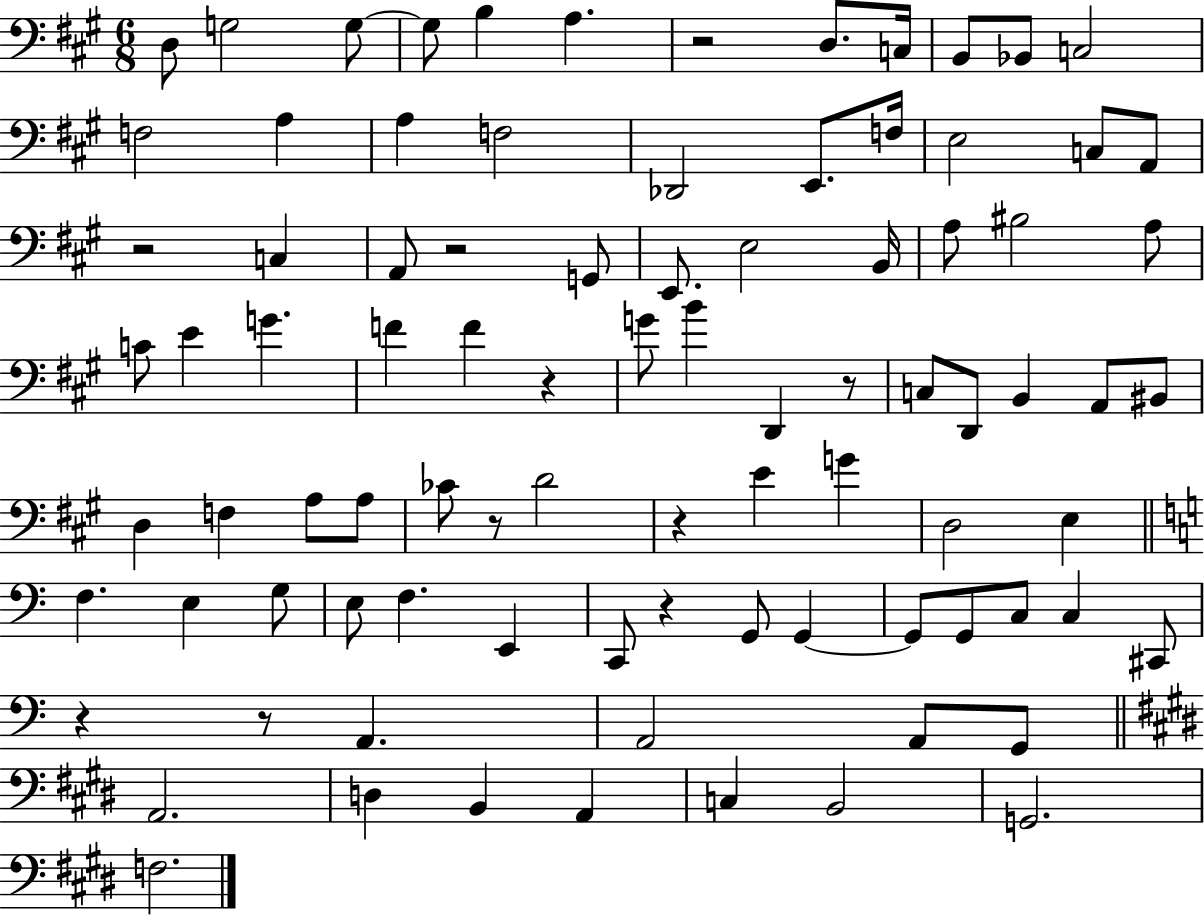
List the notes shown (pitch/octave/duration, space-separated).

D3/e G3/h G3/e G3/e B3/q A3/q. R/h D3/e. C3/s B2/e Bb2/e C3/h F3/h A3/q A3/q F3/h Db2/h E2/e. F3/s E3/h C3/e A2/e R/h C3/q A2/e R/h G2/e E2/e. E3/h B2/s A3/e B#3/h A3/e C4/e E4/q G4/q. F4/q F4/q R/q G4/e B4/q D2/q R/e C3/e D2/e B2/q A2/e B#2/e D3/q F3/q A3/e A3/e Cb4/e R/e D4/h R/q E4/q G4/q D3/h E3/q F3/q. E3/q G3/e E3/e F3/q. E2/q C2/e R/q G2/e G2/q G2/e G2/e C3/e C3/q C#2/e R/q R/e A2/q. A2/h A2/e G2/e A2/h. D3/q B2/q A2/q C3/q B2/h G2/h. F3/h.